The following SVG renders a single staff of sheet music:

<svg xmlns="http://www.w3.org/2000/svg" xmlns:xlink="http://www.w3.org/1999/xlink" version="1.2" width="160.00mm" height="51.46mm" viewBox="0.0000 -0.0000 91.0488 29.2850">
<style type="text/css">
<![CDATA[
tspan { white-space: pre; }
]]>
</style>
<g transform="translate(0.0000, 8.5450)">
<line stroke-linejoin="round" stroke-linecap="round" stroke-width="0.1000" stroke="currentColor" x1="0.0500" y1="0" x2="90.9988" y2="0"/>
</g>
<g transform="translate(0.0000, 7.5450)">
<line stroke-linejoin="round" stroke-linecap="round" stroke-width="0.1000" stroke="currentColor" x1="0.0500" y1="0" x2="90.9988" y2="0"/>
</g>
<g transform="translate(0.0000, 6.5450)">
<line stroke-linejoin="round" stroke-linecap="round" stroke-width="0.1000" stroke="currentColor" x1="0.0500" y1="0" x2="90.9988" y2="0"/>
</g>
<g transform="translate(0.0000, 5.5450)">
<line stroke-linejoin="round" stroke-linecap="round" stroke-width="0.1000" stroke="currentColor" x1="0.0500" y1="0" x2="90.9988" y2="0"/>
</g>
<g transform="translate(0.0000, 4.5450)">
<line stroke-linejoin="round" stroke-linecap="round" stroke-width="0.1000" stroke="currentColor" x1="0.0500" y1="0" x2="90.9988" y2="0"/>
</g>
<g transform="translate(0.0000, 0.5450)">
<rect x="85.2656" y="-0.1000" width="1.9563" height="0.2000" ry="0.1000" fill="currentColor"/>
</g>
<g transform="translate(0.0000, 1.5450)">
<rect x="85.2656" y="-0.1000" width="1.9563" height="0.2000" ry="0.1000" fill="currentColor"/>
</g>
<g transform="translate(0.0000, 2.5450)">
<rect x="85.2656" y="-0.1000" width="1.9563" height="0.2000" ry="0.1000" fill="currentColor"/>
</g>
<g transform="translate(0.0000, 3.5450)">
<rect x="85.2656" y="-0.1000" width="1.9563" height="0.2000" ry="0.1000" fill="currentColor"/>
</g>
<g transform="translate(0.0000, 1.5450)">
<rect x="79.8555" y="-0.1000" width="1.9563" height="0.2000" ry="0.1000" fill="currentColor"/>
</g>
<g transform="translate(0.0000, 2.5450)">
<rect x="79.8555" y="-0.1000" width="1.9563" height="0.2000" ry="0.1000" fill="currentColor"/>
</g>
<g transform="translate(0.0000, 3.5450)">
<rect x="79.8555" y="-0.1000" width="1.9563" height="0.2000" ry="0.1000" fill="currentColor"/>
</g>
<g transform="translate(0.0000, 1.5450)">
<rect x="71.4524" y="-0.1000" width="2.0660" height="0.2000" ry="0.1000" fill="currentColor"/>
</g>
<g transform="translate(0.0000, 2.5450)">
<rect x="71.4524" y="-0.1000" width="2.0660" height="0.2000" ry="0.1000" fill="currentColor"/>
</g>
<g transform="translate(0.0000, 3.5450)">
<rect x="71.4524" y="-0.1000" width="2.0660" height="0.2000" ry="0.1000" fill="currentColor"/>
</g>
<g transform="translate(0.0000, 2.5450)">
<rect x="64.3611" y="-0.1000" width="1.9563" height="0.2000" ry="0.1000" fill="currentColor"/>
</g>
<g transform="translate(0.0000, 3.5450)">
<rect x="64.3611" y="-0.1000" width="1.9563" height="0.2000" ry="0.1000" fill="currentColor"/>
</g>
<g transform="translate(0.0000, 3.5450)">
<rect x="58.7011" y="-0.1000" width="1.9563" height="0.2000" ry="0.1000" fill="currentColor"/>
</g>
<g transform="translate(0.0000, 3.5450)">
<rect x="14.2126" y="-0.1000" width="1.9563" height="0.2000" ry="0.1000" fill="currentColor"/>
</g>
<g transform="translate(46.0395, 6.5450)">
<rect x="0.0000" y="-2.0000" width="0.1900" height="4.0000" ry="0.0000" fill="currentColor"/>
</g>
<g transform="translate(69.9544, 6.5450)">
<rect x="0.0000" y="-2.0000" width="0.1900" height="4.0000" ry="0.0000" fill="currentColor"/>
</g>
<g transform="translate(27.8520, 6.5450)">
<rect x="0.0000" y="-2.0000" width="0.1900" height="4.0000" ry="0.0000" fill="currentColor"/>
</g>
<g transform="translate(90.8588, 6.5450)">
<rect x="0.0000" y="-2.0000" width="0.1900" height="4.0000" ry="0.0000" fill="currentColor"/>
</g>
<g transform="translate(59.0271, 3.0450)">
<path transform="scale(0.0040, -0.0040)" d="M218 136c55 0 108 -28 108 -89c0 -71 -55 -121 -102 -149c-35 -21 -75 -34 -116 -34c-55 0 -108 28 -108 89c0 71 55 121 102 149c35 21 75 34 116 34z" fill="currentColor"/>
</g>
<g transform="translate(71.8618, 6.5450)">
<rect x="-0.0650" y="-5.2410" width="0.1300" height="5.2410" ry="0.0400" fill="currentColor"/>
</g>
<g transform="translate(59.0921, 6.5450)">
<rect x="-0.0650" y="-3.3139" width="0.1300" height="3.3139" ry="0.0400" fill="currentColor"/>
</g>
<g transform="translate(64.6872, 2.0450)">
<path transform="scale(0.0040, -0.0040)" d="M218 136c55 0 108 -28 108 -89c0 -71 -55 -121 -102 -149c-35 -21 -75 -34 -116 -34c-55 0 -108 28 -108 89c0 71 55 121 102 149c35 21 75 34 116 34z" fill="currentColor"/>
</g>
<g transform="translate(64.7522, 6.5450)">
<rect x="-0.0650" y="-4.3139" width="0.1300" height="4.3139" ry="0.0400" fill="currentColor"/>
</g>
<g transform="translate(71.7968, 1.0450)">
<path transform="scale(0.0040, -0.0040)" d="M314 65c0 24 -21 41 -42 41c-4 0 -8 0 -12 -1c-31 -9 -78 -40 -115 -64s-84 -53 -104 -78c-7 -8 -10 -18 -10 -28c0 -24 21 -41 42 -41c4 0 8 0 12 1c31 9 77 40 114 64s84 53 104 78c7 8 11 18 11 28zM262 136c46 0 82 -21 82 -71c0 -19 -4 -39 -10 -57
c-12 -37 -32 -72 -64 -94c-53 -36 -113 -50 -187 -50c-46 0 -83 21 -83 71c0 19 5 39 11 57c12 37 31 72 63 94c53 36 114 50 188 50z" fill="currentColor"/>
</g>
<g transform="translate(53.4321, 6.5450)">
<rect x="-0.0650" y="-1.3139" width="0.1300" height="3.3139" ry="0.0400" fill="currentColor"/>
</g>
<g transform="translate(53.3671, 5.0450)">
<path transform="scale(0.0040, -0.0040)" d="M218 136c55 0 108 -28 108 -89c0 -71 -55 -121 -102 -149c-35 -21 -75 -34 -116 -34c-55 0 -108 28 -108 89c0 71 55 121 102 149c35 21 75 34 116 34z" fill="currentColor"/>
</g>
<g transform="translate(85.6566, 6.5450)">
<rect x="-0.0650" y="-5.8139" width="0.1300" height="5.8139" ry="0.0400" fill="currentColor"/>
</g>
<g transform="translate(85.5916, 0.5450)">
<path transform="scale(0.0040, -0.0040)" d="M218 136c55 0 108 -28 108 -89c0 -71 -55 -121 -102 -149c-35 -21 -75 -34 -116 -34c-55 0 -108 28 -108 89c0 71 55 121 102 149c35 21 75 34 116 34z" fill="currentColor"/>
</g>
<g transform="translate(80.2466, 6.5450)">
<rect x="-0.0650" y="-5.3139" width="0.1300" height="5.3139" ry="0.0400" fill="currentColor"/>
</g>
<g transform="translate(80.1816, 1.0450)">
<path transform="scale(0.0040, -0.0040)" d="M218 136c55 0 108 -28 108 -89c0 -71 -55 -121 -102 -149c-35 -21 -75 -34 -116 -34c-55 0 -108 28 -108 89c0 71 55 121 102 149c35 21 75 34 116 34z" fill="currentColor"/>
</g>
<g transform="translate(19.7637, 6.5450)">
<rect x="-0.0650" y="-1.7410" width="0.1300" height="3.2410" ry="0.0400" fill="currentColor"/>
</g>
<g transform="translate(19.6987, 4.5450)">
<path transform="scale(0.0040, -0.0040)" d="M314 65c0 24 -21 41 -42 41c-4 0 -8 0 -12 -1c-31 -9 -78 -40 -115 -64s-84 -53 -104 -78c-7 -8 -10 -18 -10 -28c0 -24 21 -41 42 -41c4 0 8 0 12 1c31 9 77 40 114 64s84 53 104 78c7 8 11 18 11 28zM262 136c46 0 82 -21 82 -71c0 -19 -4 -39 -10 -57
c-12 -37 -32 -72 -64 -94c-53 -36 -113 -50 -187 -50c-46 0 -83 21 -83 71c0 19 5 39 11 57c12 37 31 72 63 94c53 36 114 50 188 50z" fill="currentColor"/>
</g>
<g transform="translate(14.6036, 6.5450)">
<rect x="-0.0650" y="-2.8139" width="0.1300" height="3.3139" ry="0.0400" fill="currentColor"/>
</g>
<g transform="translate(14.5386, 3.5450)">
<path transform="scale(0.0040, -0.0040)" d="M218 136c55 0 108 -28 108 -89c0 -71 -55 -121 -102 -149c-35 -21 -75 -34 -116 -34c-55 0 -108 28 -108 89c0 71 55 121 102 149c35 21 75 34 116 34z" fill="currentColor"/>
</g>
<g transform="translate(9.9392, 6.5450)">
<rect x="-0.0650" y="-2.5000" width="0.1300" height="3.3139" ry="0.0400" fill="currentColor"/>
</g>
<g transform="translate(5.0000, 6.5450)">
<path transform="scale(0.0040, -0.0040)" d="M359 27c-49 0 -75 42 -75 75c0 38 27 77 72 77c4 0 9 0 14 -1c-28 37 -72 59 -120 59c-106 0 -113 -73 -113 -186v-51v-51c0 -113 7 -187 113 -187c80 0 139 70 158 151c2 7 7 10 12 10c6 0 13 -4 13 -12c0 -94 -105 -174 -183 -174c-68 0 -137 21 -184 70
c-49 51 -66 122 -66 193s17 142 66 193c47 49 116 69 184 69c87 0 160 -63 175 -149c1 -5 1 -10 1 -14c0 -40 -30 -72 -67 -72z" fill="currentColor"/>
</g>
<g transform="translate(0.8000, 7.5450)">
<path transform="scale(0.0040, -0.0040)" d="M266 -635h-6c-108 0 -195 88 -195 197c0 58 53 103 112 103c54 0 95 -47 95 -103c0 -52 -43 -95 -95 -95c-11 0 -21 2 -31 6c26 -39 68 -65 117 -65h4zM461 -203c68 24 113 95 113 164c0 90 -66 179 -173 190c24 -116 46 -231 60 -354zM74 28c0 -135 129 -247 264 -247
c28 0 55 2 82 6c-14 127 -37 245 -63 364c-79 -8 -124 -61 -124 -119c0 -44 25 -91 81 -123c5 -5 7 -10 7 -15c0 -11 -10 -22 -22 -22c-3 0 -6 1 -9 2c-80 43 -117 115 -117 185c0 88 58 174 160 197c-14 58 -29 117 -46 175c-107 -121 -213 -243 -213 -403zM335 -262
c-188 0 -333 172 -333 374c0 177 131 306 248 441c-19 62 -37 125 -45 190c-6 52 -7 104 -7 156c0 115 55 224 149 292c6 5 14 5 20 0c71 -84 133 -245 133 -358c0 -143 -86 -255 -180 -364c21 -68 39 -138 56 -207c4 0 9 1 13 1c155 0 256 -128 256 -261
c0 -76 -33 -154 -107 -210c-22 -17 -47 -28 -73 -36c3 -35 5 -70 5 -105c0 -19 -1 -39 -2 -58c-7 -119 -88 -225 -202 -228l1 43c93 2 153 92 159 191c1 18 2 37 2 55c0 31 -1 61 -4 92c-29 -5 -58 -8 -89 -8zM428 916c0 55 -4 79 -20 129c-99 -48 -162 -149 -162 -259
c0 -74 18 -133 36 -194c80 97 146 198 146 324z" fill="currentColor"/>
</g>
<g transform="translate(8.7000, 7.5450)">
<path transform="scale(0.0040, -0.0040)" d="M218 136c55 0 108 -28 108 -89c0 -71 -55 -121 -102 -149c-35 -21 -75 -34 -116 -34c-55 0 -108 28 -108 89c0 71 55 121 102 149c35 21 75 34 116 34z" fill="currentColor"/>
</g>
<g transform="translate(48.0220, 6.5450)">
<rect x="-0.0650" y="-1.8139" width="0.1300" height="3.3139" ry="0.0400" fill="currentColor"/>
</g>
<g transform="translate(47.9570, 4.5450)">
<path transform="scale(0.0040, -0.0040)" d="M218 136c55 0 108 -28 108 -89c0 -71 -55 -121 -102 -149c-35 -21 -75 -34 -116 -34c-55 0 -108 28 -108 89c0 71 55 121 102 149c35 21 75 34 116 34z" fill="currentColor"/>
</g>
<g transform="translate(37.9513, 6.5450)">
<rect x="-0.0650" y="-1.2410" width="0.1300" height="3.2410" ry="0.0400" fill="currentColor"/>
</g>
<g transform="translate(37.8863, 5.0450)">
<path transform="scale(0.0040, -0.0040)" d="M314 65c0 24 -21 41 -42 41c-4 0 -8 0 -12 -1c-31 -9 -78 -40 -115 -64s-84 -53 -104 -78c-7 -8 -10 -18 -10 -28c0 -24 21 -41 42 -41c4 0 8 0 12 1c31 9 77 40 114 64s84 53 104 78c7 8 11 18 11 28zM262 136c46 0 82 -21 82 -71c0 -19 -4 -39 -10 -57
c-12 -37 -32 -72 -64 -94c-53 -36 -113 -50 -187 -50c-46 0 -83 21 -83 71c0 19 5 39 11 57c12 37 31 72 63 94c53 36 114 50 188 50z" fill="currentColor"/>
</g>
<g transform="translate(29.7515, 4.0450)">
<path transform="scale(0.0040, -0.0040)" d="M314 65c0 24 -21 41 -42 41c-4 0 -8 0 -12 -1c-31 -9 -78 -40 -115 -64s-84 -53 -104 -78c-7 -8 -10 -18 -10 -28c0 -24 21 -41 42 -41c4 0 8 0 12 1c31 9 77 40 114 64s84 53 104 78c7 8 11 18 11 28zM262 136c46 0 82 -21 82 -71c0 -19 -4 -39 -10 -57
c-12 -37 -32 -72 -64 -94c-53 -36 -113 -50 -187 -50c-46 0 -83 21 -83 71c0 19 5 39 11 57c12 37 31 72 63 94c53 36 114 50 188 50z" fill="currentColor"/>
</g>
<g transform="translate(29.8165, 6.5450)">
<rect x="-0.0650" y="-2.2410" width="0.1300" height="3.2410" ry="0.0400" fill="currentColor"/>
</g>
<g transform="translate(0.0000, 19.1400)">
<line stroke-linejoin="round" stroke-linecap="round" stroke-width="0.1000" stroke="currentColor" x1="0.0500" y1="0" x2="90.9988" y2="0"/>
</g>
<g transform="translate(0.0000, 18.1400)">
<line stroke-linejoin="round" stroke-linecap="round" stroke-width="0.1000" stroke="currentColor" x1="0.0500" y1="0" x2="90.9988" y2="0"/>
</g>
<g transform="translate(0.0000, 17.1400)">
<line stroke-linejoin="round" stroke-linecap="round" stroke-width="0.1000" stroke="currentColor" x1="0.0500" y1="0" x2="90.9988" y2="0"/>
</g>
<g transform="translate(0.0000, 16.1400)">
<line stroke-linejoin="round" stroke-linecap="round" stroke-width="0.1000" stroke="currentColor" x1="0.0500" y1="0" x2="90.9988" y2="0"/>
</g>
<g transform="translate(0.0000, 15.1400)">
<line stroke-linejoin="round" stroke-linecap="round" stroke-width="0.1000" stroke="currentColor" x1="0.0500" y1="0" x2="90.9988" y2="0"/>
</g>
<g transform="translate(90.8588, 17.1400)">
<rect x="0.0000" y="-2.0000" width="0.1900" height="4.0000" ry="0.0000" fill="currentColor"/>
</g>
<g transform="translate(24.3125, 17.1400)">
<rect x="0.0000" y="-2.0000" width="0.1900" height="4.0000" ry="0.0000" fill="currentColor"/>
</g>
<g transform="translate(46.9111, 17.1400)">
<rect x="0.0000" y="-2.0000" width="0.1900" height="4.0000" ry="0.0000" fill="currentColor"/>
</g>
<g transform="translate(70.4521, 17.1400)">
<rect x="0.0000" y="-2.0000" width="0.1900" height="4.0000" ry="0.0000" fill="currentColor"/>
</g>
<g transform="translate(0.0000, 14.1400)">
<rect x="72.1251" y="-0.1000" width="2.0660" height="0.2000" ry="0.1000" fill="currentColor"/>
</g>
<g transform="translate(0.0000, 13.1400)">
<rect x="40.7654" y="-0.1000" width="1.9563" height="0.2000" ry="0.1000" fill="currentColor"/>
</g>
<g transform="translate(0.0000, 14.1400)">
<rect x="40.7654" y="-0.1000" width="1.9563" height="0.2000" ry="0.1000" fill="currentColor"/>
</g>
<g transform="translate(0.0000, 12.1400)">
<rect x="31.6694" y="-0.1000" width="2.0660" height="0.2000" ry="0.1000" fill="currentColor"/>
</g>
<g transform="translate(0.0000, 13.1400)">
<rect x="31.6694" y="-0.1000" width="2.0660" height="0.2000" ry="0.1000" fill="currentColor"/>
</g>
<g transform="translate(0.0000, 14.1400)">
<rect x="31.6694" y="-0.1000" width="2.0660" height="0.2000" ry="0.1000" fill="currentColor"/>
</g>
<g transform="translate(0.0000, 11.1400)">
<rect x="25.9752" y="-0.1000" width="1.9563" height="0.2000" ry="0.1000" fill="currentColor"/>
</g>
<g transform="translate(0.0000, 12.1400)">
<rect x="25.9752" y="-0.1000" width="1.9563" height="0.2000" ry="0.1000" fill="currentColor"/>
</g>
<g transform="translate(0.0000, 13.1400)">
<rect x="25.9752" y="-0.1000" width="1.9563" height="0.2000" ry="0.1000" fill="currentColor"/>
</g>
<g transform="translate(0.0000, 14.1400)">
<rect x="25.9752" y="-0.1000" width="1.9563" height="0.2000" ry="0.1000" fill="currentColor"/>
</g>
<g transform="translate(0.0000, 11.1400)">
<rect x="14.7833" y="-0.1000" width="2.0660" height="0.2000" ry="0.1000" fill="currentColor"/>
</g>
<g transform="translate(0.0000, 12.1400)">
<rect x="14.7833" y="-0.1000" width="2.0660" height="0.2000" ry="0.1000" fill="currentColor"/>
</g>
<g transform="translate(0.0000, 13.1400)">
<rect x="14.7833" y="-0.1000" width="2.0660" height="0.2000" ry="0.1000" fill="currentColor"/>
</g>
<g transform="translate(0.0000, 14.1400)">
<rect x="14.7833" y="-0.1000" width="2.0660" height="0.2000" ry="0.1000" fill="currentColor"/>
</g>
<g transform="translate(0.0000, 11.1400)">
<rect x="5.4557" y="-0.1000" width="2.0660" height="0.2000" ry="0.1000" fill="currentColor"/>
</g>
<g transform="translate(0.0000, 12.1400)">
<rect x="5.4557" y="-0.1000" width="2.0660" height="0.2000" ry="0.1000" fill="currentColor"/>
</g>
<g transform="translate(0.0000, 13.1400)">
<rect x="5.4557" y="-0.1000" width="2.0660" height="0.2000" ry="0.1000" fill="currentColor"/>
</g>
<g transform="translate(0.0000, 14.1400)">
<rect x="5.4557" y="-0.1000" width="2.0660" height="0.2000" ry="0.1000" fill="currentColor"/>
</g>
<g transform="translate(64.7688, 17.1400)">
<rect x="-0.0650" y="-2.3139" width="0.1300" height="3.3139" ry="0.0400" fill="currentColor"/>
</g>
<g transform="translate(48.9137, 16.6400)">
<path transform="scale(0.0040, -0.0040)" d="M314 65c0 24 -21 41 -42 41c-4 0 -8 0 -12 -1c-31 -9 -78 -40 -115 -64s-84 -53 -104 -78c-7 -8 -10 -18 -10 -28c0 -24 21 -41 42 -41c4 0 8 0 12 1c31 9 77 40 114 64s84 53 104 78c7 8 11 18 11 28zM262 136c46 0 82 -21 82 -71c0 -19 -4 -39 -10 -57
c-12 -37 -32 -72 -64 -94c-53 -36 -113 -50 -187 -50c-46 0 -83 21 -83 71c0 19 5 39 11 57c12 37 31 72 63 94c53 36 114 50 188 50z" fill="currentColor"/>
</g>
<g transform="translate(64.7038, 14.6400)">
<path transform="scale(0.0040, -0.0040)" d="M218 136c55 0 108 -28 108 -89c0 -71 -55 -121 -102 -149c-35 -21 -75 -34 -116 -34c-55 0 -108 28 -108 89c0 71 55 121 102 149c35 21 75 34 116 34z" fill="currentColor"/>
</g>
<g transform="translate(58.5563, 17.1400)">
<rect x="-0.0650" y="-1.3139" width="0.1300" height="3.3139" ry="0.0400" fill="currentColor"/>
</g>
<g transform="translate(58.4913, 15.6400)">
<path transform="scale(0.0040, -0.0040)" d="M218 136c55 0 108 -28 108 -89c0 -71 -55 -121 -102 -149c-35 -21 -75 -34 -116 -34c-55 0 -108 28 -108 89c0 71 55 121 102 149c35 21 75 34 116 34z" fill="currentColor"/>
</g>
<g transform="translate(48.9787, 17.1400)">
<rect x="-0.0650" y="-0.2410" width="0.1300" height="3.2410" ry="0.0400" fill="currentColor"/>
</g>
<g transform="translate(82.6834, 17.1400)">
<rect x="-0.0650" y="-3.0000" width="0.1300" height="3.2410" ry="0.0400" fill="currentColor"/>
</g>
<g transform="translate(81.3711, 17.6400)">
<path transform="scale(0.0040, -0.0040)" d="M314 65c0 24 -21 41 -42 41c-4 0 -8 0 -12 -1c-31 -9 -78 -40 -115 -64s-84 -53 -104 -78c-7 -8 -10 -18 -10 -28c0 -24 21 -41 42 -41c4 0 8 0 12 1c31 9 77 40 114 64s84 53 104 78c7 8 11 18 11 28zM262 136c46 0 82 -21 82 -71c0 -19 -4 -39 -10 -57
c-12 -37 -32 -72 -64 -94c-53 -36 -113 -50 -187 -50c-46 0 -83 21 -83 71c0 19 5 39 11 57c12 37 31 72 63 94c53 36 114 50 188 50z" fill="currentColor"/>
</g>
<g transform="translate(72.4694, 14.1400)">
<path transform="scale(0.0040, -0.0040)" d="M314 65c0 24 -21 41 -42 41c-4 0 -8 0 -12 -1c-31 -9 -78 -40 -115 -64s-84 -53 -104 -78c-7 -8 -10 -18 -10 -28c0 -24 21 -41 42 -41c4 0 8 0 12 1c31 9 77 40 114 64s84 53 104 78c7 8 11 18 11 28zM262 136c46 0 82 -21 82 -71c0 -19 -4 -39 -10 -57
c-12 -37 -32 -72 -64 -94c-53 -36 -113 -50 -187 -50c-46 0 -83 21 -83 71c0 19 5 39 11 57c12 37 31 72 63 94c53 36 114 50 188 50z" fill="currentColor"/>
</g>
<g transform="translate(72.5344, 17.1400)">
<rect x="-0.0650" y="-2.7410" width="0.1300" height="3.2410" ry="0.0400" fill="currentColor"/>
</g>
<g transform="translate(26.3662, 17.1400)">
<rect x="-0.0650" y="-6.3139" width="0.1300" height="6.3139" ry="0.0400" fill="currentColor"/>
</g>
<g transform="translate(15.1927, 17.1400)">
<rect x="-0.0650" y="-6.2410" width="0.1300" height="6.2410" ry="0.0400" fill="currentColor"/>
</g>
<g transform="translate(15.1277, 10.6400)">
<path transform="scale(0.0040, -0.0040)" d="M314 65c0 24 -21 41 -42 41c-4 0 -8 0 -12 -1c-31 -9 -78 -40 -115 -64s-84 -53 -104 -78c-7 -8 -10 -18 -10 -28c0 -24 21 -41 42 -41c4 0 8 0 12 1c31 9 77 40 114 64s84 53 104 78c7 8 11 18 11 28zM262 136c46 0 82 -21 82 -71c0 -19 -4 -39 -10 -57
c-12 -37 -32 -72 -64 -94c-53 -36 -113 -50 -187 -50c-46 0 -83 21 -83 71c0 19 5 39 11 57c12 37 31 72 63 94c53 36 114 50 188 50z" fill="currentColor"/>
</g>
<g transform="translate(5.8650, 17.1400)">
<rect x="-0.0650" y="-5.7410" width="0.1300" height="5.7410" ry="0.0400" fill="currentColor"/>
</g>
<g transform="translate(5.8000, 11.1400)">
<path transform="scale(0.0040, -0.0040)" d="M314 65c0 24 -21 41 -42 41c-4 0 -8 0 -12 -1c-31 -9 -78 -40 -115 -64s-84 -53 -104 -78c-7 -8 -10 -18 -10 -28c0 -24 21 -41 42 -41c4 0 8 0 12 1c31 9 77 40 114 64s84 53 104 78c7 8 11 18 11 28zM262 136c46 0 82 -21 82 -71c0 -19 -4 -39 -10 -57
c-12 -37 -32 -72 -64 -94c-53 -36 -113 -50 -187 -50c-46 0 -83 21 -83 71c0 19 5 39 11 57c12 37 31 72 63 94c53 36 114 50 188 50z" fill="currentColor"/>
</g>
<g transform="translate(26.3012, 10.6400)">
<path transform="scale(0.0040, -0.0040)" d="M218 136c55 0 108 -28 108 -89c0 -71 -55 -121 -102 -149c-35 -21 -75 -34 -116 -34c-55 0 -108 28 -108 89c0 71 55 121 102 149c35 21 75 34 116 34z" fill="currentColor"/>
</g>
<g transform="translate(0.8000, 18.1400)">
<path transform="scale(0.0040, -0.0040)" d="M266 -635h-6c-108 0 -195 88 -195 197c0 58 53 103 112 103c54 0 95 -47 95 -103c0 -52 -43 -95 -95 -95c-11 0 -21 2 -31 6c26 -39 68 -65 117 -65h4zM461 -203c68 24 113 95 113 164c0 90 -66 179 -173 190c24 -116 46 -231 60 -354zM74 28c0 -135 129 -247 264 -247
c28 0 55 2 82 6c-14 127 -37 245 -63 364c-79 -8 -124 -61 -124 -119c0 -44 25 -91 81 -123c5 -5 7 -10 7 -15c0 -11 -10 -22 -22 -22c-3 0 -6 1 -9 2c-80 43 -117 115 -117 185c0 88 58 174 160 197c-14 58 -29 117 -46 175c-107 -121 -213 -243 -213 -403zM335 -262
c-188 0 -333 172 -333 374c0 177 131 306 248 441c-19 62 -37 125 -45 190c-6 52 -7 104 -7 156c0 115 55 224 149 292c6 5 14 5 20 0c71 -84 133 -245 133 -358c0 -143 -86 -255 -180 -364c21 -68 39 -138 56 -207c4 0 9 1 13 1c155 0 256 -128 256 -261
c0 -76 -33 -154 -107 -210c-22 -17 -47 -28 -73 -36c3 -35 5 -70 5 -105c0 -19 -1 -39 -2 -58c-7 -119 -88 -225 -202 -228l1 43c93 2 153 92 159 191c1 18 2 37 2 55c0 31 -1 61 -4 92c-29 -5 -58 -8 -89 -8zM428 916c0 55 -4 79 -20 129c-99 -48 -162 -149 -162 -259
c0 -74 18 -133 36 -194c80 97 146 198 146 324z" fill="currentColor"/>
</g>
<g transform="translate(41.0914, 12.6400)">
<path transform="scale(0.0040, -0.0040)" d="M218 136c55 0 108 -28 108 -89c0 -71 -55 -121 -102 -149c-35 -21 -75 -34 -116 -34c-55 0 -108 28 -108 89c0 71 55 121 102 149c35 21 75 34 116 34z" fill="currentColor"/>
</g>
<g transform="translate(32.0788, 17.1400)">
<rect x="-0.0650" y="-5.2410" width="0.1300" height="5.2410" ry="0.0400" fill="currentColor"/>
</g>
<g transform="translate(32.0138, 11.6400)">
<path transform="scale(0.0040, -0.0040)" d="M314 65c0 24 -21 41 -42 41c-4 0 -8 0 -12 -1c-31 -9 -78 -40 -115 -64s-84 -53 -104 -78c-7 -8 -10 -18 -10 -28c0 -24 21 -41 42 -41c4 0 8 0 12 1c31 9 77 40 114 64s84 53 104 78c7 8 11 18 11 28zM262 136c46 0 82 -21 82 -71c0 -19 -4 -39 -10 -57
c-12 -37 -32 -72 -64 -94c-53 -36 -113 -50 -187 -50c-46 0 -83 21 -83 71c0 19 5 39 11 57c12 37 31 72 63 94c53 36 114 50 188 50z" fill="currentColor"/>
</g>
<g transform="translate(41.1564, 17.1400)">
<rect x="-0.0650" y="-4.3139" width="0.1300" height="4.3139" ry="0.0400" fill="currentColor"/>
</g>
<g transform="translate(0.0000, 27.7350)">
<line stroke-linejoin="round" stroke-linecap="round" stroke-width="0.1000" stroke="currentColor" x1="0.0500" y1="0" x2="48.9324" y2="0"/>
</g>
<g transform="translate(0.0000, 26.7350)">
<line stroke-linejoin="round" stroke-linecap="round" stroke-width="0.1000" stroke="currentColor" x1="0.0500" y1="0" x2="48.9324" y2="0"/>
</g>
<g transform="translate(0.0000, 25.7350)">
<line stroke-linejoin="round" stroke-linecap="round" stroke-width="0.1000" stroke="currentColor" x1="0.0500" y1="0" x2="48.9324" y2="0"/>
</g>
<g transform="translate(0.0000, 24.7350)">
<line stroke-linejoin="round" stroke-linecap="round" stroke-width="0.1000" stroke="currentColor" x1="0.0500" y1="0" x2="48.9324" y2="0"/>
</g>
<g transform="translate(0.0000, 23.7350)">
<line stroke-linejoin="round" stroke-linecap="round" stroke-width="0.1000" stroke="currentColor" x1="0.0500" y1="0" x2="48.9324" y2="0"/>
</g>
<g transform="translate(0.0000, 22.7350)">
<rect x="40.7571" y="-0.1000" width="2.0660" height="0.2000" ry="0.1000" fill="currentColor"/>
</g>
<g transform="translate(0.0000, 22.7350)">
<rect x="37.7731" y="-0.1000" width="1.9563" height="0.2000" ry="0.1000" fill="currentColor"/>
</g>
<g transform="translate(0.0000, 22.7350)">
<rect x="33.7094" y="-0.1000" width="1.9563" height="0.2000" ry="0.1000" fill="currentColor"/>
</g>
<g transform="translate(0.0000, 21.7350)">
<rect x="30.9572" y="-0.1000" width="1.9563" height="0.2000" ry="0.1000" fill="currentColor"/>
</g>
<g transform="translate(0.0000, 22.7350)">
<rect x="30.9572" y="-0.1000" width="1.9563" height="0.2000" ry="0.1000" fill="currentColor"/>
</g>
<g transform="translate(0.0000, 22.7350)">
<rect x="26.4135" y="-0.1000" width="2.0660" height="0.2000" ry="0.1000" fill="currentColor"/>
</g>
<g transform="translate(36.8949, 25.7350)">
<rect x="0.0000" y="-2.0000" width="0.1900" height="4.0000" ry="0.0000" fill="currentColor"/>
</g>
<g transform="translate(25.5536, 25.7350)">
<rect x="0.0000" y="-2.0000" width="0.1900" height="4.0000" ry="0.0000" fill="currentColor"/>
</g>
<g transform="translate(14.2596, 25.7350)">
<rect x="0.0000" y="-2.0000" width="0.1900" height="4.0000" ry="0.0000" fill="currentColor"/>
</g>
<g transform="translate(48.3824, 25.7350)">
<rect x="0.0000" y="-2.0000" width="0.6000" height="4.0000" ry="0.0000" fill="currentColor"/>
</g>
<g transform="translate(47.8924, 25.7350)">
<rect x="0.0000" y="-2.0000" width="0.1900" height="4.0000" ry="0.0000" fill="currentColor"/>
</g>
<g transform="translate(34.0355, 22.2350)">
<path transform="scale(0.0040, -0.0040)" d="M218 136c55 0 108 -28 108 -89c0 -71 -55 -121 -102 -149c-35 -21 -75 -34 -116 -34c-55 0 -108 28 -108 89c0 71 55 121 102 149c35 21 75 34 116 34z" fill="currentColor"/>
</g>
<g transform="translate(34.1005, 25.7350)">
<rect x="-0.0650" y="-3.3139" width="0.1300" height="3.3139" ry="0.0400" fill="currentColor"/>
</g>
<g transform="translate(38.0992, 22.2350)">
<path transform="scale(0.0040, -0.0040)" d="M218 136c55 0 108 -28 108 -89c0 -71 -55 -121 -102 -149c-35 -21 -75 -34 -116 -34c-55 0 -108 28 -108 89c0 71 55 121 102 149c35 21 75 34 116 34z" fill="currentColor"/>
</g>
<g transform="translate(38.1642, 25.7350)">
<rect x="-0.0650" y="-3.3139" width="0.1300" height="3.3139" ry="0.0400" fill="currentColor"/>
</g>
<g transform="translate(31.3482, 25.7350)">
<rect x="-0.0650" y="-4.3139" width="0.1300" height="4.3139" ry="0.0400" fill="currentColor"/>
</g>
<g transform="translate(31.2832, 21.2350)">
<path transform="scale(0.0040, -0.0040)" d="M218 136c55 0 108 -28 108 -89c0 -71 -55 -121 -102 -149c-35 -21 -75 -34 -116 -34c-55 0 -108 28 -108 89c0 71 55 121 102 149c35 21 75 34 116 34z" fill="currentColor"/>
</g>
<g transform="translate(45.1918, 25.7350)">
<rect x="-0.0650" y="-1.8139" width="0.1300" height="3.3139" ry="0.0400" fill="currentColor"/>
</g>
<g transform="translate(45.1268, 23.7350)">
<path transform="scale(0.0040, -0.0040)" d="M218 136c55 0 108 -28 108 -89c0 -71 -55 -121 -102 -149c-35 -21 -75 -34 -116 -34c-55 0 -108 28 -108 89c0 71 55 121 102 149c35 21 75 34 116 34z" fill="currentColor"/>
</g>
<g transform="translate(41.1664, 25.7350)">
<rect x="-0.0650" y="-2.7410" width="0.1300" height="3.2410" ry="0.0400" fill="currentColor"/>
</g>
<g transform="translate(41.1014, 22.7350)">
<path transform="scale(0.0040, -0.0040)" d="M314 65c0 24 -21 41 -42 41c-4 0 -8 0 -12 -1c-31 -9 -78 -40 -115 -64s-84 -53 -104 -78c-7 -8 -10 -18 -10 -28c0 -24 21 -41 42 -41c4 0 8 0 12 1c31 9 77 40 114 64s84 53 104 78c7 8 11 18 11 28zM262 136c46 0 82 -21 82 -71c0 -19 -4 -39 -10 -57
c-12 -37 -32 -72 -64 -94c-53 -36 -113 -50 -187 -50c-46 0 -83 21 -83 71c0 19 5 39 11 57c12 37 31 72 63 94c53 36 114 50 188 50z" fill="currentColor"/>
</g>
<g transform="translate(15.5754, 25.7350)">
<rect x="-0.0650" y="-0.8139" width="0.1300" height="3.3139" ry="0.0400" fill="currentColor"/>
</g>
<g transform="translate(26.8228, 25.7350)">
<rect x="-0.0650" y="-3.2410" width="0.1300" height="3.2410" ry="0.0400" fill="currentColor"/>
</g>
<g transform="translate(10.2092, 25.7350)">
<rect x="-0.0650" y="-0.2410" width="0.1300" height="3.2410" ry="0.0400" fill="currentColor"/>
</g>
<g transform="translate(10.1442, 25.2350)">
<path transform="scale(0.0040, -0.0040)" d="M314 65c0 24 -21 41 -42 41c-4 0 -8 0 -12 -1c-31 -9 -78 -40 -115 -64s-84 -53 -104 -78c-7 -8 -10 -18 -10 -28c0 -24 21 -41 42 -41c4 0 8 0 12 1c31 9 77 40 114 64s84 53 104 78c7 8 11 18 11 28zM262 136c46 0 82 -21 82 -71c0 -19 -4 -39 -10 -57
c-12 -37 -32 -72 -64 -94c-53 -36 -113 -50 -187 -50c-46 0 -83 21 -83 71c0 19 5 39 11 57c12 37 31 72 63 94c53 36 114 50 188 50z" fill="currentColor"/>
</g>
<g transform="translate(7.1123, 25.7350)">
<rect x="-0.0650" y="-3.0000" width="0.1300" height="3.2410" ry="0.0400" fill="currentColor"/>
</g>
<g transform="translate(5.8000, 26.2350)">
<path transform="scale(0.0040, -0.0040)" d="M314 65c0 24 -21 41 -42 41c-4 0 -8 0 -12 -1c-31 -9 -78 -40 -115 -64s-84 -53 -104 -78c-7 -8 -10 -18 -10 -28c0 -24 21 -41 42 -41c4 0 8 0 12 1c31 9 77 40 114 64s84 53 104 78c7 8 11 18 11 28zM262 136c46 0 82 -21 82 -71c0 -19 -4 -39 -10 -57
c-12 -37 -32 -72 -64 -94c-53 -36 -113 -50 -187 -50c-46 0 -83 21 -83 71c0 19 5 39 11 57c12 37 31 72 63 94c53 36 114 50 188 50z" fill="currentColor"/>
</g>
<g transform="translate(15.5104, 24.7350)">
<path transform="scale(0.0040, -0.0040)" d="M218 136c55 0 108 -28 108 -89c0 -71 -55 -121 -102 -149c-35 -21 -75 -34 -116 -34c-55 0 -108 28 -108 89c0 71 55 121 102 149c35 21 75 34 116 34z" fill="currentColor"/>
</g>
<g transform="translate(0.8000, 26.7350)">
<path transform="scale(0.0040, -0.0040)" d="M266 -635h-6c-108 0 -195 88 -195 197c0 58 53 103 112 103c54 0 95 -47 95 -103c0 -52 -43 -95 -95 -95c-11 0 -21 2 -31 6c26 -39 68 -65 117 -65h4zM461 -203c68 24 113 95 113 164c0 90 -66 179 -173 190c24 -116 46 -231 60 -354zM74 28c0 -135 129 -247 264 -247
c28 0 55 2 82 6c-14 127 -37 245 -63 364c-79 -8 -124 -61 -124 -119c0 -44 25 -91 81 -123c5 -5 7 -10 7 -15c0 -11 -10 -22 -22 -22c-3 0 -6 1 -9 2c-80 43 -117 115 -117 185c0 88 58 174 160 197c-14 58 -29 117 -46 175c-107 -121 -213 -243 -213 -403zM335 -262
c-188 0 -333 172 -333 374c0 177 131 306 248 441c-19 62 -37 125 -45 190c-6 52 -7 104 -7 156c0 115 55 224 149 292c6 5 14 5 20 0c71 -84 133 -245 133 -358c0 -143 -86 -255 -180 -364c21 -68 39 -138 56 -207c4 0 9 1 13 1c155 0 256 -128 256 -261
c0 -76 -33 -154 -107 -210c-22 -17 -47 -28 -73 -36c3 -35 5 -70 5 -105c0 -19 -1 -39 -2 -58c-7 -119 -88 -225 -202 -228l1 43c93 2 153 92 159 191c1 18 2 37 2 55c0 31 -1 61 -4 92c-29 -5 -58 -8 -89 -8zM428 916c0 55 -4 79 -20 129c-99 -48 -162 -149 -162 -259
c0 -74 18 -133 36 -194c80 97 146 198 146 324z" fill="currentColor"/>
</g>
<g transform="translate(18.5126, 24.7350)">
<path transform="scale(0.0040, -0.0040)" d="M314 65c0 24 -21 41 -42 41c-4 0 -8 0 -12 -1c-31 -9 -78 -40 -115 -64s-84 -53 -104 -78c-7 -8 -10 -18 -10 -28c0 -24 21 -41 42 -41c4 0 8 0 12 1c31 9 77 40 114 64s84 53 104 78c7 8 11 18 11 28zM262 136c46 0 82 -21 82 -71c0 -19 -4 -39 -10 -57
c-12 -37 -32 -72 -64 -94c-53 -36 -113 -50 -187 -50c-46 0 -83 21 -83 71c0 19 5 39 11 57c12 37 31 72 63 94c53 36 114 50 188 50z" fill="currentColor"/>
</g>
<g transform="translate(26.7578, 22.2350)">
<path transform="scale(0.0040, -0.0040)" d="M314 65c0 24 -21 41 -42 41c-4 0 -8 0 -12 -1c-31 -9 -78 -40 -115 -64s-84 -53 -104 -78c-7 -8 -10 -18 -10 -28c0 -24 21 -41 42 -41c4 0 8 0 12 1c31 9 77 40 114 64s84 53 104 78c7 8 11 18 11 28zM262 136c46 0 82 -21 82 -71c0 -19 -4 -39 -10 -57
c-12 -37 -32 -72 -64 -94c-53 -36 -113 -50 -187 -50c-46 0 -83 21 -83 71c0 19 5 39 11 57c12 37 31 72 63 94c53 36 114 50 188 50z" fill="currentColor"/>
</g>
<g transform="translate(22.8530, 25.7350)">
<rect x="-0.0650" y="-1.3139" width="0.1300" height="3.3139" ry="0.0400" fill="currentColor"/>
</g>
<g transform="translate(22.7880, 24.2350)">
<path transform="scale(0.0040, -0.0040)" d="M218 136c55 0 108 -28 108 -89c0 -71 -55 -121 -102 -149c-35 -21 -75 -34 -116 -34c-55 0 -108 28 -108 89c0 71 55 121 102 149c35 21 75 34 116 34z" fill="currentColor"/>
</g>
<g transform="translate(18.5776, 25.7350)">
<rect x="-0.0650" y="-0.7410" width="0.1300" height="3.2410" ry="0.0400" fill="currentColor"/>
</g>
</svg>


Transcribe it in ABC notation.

X:1
T:
M:C
L:1/8
K:C
G2 a2 f4 | g4 e4 | f2 e2 b2 d'2 | f'4 f'2 g'2 |
g'4 a'4 | a'2 f'4 d'2 | c4 e2 g2 | a4 A4 |
A4 c4 | d2 d4 e2 | b4 d'2 b2 | b2 a4 f2 |]